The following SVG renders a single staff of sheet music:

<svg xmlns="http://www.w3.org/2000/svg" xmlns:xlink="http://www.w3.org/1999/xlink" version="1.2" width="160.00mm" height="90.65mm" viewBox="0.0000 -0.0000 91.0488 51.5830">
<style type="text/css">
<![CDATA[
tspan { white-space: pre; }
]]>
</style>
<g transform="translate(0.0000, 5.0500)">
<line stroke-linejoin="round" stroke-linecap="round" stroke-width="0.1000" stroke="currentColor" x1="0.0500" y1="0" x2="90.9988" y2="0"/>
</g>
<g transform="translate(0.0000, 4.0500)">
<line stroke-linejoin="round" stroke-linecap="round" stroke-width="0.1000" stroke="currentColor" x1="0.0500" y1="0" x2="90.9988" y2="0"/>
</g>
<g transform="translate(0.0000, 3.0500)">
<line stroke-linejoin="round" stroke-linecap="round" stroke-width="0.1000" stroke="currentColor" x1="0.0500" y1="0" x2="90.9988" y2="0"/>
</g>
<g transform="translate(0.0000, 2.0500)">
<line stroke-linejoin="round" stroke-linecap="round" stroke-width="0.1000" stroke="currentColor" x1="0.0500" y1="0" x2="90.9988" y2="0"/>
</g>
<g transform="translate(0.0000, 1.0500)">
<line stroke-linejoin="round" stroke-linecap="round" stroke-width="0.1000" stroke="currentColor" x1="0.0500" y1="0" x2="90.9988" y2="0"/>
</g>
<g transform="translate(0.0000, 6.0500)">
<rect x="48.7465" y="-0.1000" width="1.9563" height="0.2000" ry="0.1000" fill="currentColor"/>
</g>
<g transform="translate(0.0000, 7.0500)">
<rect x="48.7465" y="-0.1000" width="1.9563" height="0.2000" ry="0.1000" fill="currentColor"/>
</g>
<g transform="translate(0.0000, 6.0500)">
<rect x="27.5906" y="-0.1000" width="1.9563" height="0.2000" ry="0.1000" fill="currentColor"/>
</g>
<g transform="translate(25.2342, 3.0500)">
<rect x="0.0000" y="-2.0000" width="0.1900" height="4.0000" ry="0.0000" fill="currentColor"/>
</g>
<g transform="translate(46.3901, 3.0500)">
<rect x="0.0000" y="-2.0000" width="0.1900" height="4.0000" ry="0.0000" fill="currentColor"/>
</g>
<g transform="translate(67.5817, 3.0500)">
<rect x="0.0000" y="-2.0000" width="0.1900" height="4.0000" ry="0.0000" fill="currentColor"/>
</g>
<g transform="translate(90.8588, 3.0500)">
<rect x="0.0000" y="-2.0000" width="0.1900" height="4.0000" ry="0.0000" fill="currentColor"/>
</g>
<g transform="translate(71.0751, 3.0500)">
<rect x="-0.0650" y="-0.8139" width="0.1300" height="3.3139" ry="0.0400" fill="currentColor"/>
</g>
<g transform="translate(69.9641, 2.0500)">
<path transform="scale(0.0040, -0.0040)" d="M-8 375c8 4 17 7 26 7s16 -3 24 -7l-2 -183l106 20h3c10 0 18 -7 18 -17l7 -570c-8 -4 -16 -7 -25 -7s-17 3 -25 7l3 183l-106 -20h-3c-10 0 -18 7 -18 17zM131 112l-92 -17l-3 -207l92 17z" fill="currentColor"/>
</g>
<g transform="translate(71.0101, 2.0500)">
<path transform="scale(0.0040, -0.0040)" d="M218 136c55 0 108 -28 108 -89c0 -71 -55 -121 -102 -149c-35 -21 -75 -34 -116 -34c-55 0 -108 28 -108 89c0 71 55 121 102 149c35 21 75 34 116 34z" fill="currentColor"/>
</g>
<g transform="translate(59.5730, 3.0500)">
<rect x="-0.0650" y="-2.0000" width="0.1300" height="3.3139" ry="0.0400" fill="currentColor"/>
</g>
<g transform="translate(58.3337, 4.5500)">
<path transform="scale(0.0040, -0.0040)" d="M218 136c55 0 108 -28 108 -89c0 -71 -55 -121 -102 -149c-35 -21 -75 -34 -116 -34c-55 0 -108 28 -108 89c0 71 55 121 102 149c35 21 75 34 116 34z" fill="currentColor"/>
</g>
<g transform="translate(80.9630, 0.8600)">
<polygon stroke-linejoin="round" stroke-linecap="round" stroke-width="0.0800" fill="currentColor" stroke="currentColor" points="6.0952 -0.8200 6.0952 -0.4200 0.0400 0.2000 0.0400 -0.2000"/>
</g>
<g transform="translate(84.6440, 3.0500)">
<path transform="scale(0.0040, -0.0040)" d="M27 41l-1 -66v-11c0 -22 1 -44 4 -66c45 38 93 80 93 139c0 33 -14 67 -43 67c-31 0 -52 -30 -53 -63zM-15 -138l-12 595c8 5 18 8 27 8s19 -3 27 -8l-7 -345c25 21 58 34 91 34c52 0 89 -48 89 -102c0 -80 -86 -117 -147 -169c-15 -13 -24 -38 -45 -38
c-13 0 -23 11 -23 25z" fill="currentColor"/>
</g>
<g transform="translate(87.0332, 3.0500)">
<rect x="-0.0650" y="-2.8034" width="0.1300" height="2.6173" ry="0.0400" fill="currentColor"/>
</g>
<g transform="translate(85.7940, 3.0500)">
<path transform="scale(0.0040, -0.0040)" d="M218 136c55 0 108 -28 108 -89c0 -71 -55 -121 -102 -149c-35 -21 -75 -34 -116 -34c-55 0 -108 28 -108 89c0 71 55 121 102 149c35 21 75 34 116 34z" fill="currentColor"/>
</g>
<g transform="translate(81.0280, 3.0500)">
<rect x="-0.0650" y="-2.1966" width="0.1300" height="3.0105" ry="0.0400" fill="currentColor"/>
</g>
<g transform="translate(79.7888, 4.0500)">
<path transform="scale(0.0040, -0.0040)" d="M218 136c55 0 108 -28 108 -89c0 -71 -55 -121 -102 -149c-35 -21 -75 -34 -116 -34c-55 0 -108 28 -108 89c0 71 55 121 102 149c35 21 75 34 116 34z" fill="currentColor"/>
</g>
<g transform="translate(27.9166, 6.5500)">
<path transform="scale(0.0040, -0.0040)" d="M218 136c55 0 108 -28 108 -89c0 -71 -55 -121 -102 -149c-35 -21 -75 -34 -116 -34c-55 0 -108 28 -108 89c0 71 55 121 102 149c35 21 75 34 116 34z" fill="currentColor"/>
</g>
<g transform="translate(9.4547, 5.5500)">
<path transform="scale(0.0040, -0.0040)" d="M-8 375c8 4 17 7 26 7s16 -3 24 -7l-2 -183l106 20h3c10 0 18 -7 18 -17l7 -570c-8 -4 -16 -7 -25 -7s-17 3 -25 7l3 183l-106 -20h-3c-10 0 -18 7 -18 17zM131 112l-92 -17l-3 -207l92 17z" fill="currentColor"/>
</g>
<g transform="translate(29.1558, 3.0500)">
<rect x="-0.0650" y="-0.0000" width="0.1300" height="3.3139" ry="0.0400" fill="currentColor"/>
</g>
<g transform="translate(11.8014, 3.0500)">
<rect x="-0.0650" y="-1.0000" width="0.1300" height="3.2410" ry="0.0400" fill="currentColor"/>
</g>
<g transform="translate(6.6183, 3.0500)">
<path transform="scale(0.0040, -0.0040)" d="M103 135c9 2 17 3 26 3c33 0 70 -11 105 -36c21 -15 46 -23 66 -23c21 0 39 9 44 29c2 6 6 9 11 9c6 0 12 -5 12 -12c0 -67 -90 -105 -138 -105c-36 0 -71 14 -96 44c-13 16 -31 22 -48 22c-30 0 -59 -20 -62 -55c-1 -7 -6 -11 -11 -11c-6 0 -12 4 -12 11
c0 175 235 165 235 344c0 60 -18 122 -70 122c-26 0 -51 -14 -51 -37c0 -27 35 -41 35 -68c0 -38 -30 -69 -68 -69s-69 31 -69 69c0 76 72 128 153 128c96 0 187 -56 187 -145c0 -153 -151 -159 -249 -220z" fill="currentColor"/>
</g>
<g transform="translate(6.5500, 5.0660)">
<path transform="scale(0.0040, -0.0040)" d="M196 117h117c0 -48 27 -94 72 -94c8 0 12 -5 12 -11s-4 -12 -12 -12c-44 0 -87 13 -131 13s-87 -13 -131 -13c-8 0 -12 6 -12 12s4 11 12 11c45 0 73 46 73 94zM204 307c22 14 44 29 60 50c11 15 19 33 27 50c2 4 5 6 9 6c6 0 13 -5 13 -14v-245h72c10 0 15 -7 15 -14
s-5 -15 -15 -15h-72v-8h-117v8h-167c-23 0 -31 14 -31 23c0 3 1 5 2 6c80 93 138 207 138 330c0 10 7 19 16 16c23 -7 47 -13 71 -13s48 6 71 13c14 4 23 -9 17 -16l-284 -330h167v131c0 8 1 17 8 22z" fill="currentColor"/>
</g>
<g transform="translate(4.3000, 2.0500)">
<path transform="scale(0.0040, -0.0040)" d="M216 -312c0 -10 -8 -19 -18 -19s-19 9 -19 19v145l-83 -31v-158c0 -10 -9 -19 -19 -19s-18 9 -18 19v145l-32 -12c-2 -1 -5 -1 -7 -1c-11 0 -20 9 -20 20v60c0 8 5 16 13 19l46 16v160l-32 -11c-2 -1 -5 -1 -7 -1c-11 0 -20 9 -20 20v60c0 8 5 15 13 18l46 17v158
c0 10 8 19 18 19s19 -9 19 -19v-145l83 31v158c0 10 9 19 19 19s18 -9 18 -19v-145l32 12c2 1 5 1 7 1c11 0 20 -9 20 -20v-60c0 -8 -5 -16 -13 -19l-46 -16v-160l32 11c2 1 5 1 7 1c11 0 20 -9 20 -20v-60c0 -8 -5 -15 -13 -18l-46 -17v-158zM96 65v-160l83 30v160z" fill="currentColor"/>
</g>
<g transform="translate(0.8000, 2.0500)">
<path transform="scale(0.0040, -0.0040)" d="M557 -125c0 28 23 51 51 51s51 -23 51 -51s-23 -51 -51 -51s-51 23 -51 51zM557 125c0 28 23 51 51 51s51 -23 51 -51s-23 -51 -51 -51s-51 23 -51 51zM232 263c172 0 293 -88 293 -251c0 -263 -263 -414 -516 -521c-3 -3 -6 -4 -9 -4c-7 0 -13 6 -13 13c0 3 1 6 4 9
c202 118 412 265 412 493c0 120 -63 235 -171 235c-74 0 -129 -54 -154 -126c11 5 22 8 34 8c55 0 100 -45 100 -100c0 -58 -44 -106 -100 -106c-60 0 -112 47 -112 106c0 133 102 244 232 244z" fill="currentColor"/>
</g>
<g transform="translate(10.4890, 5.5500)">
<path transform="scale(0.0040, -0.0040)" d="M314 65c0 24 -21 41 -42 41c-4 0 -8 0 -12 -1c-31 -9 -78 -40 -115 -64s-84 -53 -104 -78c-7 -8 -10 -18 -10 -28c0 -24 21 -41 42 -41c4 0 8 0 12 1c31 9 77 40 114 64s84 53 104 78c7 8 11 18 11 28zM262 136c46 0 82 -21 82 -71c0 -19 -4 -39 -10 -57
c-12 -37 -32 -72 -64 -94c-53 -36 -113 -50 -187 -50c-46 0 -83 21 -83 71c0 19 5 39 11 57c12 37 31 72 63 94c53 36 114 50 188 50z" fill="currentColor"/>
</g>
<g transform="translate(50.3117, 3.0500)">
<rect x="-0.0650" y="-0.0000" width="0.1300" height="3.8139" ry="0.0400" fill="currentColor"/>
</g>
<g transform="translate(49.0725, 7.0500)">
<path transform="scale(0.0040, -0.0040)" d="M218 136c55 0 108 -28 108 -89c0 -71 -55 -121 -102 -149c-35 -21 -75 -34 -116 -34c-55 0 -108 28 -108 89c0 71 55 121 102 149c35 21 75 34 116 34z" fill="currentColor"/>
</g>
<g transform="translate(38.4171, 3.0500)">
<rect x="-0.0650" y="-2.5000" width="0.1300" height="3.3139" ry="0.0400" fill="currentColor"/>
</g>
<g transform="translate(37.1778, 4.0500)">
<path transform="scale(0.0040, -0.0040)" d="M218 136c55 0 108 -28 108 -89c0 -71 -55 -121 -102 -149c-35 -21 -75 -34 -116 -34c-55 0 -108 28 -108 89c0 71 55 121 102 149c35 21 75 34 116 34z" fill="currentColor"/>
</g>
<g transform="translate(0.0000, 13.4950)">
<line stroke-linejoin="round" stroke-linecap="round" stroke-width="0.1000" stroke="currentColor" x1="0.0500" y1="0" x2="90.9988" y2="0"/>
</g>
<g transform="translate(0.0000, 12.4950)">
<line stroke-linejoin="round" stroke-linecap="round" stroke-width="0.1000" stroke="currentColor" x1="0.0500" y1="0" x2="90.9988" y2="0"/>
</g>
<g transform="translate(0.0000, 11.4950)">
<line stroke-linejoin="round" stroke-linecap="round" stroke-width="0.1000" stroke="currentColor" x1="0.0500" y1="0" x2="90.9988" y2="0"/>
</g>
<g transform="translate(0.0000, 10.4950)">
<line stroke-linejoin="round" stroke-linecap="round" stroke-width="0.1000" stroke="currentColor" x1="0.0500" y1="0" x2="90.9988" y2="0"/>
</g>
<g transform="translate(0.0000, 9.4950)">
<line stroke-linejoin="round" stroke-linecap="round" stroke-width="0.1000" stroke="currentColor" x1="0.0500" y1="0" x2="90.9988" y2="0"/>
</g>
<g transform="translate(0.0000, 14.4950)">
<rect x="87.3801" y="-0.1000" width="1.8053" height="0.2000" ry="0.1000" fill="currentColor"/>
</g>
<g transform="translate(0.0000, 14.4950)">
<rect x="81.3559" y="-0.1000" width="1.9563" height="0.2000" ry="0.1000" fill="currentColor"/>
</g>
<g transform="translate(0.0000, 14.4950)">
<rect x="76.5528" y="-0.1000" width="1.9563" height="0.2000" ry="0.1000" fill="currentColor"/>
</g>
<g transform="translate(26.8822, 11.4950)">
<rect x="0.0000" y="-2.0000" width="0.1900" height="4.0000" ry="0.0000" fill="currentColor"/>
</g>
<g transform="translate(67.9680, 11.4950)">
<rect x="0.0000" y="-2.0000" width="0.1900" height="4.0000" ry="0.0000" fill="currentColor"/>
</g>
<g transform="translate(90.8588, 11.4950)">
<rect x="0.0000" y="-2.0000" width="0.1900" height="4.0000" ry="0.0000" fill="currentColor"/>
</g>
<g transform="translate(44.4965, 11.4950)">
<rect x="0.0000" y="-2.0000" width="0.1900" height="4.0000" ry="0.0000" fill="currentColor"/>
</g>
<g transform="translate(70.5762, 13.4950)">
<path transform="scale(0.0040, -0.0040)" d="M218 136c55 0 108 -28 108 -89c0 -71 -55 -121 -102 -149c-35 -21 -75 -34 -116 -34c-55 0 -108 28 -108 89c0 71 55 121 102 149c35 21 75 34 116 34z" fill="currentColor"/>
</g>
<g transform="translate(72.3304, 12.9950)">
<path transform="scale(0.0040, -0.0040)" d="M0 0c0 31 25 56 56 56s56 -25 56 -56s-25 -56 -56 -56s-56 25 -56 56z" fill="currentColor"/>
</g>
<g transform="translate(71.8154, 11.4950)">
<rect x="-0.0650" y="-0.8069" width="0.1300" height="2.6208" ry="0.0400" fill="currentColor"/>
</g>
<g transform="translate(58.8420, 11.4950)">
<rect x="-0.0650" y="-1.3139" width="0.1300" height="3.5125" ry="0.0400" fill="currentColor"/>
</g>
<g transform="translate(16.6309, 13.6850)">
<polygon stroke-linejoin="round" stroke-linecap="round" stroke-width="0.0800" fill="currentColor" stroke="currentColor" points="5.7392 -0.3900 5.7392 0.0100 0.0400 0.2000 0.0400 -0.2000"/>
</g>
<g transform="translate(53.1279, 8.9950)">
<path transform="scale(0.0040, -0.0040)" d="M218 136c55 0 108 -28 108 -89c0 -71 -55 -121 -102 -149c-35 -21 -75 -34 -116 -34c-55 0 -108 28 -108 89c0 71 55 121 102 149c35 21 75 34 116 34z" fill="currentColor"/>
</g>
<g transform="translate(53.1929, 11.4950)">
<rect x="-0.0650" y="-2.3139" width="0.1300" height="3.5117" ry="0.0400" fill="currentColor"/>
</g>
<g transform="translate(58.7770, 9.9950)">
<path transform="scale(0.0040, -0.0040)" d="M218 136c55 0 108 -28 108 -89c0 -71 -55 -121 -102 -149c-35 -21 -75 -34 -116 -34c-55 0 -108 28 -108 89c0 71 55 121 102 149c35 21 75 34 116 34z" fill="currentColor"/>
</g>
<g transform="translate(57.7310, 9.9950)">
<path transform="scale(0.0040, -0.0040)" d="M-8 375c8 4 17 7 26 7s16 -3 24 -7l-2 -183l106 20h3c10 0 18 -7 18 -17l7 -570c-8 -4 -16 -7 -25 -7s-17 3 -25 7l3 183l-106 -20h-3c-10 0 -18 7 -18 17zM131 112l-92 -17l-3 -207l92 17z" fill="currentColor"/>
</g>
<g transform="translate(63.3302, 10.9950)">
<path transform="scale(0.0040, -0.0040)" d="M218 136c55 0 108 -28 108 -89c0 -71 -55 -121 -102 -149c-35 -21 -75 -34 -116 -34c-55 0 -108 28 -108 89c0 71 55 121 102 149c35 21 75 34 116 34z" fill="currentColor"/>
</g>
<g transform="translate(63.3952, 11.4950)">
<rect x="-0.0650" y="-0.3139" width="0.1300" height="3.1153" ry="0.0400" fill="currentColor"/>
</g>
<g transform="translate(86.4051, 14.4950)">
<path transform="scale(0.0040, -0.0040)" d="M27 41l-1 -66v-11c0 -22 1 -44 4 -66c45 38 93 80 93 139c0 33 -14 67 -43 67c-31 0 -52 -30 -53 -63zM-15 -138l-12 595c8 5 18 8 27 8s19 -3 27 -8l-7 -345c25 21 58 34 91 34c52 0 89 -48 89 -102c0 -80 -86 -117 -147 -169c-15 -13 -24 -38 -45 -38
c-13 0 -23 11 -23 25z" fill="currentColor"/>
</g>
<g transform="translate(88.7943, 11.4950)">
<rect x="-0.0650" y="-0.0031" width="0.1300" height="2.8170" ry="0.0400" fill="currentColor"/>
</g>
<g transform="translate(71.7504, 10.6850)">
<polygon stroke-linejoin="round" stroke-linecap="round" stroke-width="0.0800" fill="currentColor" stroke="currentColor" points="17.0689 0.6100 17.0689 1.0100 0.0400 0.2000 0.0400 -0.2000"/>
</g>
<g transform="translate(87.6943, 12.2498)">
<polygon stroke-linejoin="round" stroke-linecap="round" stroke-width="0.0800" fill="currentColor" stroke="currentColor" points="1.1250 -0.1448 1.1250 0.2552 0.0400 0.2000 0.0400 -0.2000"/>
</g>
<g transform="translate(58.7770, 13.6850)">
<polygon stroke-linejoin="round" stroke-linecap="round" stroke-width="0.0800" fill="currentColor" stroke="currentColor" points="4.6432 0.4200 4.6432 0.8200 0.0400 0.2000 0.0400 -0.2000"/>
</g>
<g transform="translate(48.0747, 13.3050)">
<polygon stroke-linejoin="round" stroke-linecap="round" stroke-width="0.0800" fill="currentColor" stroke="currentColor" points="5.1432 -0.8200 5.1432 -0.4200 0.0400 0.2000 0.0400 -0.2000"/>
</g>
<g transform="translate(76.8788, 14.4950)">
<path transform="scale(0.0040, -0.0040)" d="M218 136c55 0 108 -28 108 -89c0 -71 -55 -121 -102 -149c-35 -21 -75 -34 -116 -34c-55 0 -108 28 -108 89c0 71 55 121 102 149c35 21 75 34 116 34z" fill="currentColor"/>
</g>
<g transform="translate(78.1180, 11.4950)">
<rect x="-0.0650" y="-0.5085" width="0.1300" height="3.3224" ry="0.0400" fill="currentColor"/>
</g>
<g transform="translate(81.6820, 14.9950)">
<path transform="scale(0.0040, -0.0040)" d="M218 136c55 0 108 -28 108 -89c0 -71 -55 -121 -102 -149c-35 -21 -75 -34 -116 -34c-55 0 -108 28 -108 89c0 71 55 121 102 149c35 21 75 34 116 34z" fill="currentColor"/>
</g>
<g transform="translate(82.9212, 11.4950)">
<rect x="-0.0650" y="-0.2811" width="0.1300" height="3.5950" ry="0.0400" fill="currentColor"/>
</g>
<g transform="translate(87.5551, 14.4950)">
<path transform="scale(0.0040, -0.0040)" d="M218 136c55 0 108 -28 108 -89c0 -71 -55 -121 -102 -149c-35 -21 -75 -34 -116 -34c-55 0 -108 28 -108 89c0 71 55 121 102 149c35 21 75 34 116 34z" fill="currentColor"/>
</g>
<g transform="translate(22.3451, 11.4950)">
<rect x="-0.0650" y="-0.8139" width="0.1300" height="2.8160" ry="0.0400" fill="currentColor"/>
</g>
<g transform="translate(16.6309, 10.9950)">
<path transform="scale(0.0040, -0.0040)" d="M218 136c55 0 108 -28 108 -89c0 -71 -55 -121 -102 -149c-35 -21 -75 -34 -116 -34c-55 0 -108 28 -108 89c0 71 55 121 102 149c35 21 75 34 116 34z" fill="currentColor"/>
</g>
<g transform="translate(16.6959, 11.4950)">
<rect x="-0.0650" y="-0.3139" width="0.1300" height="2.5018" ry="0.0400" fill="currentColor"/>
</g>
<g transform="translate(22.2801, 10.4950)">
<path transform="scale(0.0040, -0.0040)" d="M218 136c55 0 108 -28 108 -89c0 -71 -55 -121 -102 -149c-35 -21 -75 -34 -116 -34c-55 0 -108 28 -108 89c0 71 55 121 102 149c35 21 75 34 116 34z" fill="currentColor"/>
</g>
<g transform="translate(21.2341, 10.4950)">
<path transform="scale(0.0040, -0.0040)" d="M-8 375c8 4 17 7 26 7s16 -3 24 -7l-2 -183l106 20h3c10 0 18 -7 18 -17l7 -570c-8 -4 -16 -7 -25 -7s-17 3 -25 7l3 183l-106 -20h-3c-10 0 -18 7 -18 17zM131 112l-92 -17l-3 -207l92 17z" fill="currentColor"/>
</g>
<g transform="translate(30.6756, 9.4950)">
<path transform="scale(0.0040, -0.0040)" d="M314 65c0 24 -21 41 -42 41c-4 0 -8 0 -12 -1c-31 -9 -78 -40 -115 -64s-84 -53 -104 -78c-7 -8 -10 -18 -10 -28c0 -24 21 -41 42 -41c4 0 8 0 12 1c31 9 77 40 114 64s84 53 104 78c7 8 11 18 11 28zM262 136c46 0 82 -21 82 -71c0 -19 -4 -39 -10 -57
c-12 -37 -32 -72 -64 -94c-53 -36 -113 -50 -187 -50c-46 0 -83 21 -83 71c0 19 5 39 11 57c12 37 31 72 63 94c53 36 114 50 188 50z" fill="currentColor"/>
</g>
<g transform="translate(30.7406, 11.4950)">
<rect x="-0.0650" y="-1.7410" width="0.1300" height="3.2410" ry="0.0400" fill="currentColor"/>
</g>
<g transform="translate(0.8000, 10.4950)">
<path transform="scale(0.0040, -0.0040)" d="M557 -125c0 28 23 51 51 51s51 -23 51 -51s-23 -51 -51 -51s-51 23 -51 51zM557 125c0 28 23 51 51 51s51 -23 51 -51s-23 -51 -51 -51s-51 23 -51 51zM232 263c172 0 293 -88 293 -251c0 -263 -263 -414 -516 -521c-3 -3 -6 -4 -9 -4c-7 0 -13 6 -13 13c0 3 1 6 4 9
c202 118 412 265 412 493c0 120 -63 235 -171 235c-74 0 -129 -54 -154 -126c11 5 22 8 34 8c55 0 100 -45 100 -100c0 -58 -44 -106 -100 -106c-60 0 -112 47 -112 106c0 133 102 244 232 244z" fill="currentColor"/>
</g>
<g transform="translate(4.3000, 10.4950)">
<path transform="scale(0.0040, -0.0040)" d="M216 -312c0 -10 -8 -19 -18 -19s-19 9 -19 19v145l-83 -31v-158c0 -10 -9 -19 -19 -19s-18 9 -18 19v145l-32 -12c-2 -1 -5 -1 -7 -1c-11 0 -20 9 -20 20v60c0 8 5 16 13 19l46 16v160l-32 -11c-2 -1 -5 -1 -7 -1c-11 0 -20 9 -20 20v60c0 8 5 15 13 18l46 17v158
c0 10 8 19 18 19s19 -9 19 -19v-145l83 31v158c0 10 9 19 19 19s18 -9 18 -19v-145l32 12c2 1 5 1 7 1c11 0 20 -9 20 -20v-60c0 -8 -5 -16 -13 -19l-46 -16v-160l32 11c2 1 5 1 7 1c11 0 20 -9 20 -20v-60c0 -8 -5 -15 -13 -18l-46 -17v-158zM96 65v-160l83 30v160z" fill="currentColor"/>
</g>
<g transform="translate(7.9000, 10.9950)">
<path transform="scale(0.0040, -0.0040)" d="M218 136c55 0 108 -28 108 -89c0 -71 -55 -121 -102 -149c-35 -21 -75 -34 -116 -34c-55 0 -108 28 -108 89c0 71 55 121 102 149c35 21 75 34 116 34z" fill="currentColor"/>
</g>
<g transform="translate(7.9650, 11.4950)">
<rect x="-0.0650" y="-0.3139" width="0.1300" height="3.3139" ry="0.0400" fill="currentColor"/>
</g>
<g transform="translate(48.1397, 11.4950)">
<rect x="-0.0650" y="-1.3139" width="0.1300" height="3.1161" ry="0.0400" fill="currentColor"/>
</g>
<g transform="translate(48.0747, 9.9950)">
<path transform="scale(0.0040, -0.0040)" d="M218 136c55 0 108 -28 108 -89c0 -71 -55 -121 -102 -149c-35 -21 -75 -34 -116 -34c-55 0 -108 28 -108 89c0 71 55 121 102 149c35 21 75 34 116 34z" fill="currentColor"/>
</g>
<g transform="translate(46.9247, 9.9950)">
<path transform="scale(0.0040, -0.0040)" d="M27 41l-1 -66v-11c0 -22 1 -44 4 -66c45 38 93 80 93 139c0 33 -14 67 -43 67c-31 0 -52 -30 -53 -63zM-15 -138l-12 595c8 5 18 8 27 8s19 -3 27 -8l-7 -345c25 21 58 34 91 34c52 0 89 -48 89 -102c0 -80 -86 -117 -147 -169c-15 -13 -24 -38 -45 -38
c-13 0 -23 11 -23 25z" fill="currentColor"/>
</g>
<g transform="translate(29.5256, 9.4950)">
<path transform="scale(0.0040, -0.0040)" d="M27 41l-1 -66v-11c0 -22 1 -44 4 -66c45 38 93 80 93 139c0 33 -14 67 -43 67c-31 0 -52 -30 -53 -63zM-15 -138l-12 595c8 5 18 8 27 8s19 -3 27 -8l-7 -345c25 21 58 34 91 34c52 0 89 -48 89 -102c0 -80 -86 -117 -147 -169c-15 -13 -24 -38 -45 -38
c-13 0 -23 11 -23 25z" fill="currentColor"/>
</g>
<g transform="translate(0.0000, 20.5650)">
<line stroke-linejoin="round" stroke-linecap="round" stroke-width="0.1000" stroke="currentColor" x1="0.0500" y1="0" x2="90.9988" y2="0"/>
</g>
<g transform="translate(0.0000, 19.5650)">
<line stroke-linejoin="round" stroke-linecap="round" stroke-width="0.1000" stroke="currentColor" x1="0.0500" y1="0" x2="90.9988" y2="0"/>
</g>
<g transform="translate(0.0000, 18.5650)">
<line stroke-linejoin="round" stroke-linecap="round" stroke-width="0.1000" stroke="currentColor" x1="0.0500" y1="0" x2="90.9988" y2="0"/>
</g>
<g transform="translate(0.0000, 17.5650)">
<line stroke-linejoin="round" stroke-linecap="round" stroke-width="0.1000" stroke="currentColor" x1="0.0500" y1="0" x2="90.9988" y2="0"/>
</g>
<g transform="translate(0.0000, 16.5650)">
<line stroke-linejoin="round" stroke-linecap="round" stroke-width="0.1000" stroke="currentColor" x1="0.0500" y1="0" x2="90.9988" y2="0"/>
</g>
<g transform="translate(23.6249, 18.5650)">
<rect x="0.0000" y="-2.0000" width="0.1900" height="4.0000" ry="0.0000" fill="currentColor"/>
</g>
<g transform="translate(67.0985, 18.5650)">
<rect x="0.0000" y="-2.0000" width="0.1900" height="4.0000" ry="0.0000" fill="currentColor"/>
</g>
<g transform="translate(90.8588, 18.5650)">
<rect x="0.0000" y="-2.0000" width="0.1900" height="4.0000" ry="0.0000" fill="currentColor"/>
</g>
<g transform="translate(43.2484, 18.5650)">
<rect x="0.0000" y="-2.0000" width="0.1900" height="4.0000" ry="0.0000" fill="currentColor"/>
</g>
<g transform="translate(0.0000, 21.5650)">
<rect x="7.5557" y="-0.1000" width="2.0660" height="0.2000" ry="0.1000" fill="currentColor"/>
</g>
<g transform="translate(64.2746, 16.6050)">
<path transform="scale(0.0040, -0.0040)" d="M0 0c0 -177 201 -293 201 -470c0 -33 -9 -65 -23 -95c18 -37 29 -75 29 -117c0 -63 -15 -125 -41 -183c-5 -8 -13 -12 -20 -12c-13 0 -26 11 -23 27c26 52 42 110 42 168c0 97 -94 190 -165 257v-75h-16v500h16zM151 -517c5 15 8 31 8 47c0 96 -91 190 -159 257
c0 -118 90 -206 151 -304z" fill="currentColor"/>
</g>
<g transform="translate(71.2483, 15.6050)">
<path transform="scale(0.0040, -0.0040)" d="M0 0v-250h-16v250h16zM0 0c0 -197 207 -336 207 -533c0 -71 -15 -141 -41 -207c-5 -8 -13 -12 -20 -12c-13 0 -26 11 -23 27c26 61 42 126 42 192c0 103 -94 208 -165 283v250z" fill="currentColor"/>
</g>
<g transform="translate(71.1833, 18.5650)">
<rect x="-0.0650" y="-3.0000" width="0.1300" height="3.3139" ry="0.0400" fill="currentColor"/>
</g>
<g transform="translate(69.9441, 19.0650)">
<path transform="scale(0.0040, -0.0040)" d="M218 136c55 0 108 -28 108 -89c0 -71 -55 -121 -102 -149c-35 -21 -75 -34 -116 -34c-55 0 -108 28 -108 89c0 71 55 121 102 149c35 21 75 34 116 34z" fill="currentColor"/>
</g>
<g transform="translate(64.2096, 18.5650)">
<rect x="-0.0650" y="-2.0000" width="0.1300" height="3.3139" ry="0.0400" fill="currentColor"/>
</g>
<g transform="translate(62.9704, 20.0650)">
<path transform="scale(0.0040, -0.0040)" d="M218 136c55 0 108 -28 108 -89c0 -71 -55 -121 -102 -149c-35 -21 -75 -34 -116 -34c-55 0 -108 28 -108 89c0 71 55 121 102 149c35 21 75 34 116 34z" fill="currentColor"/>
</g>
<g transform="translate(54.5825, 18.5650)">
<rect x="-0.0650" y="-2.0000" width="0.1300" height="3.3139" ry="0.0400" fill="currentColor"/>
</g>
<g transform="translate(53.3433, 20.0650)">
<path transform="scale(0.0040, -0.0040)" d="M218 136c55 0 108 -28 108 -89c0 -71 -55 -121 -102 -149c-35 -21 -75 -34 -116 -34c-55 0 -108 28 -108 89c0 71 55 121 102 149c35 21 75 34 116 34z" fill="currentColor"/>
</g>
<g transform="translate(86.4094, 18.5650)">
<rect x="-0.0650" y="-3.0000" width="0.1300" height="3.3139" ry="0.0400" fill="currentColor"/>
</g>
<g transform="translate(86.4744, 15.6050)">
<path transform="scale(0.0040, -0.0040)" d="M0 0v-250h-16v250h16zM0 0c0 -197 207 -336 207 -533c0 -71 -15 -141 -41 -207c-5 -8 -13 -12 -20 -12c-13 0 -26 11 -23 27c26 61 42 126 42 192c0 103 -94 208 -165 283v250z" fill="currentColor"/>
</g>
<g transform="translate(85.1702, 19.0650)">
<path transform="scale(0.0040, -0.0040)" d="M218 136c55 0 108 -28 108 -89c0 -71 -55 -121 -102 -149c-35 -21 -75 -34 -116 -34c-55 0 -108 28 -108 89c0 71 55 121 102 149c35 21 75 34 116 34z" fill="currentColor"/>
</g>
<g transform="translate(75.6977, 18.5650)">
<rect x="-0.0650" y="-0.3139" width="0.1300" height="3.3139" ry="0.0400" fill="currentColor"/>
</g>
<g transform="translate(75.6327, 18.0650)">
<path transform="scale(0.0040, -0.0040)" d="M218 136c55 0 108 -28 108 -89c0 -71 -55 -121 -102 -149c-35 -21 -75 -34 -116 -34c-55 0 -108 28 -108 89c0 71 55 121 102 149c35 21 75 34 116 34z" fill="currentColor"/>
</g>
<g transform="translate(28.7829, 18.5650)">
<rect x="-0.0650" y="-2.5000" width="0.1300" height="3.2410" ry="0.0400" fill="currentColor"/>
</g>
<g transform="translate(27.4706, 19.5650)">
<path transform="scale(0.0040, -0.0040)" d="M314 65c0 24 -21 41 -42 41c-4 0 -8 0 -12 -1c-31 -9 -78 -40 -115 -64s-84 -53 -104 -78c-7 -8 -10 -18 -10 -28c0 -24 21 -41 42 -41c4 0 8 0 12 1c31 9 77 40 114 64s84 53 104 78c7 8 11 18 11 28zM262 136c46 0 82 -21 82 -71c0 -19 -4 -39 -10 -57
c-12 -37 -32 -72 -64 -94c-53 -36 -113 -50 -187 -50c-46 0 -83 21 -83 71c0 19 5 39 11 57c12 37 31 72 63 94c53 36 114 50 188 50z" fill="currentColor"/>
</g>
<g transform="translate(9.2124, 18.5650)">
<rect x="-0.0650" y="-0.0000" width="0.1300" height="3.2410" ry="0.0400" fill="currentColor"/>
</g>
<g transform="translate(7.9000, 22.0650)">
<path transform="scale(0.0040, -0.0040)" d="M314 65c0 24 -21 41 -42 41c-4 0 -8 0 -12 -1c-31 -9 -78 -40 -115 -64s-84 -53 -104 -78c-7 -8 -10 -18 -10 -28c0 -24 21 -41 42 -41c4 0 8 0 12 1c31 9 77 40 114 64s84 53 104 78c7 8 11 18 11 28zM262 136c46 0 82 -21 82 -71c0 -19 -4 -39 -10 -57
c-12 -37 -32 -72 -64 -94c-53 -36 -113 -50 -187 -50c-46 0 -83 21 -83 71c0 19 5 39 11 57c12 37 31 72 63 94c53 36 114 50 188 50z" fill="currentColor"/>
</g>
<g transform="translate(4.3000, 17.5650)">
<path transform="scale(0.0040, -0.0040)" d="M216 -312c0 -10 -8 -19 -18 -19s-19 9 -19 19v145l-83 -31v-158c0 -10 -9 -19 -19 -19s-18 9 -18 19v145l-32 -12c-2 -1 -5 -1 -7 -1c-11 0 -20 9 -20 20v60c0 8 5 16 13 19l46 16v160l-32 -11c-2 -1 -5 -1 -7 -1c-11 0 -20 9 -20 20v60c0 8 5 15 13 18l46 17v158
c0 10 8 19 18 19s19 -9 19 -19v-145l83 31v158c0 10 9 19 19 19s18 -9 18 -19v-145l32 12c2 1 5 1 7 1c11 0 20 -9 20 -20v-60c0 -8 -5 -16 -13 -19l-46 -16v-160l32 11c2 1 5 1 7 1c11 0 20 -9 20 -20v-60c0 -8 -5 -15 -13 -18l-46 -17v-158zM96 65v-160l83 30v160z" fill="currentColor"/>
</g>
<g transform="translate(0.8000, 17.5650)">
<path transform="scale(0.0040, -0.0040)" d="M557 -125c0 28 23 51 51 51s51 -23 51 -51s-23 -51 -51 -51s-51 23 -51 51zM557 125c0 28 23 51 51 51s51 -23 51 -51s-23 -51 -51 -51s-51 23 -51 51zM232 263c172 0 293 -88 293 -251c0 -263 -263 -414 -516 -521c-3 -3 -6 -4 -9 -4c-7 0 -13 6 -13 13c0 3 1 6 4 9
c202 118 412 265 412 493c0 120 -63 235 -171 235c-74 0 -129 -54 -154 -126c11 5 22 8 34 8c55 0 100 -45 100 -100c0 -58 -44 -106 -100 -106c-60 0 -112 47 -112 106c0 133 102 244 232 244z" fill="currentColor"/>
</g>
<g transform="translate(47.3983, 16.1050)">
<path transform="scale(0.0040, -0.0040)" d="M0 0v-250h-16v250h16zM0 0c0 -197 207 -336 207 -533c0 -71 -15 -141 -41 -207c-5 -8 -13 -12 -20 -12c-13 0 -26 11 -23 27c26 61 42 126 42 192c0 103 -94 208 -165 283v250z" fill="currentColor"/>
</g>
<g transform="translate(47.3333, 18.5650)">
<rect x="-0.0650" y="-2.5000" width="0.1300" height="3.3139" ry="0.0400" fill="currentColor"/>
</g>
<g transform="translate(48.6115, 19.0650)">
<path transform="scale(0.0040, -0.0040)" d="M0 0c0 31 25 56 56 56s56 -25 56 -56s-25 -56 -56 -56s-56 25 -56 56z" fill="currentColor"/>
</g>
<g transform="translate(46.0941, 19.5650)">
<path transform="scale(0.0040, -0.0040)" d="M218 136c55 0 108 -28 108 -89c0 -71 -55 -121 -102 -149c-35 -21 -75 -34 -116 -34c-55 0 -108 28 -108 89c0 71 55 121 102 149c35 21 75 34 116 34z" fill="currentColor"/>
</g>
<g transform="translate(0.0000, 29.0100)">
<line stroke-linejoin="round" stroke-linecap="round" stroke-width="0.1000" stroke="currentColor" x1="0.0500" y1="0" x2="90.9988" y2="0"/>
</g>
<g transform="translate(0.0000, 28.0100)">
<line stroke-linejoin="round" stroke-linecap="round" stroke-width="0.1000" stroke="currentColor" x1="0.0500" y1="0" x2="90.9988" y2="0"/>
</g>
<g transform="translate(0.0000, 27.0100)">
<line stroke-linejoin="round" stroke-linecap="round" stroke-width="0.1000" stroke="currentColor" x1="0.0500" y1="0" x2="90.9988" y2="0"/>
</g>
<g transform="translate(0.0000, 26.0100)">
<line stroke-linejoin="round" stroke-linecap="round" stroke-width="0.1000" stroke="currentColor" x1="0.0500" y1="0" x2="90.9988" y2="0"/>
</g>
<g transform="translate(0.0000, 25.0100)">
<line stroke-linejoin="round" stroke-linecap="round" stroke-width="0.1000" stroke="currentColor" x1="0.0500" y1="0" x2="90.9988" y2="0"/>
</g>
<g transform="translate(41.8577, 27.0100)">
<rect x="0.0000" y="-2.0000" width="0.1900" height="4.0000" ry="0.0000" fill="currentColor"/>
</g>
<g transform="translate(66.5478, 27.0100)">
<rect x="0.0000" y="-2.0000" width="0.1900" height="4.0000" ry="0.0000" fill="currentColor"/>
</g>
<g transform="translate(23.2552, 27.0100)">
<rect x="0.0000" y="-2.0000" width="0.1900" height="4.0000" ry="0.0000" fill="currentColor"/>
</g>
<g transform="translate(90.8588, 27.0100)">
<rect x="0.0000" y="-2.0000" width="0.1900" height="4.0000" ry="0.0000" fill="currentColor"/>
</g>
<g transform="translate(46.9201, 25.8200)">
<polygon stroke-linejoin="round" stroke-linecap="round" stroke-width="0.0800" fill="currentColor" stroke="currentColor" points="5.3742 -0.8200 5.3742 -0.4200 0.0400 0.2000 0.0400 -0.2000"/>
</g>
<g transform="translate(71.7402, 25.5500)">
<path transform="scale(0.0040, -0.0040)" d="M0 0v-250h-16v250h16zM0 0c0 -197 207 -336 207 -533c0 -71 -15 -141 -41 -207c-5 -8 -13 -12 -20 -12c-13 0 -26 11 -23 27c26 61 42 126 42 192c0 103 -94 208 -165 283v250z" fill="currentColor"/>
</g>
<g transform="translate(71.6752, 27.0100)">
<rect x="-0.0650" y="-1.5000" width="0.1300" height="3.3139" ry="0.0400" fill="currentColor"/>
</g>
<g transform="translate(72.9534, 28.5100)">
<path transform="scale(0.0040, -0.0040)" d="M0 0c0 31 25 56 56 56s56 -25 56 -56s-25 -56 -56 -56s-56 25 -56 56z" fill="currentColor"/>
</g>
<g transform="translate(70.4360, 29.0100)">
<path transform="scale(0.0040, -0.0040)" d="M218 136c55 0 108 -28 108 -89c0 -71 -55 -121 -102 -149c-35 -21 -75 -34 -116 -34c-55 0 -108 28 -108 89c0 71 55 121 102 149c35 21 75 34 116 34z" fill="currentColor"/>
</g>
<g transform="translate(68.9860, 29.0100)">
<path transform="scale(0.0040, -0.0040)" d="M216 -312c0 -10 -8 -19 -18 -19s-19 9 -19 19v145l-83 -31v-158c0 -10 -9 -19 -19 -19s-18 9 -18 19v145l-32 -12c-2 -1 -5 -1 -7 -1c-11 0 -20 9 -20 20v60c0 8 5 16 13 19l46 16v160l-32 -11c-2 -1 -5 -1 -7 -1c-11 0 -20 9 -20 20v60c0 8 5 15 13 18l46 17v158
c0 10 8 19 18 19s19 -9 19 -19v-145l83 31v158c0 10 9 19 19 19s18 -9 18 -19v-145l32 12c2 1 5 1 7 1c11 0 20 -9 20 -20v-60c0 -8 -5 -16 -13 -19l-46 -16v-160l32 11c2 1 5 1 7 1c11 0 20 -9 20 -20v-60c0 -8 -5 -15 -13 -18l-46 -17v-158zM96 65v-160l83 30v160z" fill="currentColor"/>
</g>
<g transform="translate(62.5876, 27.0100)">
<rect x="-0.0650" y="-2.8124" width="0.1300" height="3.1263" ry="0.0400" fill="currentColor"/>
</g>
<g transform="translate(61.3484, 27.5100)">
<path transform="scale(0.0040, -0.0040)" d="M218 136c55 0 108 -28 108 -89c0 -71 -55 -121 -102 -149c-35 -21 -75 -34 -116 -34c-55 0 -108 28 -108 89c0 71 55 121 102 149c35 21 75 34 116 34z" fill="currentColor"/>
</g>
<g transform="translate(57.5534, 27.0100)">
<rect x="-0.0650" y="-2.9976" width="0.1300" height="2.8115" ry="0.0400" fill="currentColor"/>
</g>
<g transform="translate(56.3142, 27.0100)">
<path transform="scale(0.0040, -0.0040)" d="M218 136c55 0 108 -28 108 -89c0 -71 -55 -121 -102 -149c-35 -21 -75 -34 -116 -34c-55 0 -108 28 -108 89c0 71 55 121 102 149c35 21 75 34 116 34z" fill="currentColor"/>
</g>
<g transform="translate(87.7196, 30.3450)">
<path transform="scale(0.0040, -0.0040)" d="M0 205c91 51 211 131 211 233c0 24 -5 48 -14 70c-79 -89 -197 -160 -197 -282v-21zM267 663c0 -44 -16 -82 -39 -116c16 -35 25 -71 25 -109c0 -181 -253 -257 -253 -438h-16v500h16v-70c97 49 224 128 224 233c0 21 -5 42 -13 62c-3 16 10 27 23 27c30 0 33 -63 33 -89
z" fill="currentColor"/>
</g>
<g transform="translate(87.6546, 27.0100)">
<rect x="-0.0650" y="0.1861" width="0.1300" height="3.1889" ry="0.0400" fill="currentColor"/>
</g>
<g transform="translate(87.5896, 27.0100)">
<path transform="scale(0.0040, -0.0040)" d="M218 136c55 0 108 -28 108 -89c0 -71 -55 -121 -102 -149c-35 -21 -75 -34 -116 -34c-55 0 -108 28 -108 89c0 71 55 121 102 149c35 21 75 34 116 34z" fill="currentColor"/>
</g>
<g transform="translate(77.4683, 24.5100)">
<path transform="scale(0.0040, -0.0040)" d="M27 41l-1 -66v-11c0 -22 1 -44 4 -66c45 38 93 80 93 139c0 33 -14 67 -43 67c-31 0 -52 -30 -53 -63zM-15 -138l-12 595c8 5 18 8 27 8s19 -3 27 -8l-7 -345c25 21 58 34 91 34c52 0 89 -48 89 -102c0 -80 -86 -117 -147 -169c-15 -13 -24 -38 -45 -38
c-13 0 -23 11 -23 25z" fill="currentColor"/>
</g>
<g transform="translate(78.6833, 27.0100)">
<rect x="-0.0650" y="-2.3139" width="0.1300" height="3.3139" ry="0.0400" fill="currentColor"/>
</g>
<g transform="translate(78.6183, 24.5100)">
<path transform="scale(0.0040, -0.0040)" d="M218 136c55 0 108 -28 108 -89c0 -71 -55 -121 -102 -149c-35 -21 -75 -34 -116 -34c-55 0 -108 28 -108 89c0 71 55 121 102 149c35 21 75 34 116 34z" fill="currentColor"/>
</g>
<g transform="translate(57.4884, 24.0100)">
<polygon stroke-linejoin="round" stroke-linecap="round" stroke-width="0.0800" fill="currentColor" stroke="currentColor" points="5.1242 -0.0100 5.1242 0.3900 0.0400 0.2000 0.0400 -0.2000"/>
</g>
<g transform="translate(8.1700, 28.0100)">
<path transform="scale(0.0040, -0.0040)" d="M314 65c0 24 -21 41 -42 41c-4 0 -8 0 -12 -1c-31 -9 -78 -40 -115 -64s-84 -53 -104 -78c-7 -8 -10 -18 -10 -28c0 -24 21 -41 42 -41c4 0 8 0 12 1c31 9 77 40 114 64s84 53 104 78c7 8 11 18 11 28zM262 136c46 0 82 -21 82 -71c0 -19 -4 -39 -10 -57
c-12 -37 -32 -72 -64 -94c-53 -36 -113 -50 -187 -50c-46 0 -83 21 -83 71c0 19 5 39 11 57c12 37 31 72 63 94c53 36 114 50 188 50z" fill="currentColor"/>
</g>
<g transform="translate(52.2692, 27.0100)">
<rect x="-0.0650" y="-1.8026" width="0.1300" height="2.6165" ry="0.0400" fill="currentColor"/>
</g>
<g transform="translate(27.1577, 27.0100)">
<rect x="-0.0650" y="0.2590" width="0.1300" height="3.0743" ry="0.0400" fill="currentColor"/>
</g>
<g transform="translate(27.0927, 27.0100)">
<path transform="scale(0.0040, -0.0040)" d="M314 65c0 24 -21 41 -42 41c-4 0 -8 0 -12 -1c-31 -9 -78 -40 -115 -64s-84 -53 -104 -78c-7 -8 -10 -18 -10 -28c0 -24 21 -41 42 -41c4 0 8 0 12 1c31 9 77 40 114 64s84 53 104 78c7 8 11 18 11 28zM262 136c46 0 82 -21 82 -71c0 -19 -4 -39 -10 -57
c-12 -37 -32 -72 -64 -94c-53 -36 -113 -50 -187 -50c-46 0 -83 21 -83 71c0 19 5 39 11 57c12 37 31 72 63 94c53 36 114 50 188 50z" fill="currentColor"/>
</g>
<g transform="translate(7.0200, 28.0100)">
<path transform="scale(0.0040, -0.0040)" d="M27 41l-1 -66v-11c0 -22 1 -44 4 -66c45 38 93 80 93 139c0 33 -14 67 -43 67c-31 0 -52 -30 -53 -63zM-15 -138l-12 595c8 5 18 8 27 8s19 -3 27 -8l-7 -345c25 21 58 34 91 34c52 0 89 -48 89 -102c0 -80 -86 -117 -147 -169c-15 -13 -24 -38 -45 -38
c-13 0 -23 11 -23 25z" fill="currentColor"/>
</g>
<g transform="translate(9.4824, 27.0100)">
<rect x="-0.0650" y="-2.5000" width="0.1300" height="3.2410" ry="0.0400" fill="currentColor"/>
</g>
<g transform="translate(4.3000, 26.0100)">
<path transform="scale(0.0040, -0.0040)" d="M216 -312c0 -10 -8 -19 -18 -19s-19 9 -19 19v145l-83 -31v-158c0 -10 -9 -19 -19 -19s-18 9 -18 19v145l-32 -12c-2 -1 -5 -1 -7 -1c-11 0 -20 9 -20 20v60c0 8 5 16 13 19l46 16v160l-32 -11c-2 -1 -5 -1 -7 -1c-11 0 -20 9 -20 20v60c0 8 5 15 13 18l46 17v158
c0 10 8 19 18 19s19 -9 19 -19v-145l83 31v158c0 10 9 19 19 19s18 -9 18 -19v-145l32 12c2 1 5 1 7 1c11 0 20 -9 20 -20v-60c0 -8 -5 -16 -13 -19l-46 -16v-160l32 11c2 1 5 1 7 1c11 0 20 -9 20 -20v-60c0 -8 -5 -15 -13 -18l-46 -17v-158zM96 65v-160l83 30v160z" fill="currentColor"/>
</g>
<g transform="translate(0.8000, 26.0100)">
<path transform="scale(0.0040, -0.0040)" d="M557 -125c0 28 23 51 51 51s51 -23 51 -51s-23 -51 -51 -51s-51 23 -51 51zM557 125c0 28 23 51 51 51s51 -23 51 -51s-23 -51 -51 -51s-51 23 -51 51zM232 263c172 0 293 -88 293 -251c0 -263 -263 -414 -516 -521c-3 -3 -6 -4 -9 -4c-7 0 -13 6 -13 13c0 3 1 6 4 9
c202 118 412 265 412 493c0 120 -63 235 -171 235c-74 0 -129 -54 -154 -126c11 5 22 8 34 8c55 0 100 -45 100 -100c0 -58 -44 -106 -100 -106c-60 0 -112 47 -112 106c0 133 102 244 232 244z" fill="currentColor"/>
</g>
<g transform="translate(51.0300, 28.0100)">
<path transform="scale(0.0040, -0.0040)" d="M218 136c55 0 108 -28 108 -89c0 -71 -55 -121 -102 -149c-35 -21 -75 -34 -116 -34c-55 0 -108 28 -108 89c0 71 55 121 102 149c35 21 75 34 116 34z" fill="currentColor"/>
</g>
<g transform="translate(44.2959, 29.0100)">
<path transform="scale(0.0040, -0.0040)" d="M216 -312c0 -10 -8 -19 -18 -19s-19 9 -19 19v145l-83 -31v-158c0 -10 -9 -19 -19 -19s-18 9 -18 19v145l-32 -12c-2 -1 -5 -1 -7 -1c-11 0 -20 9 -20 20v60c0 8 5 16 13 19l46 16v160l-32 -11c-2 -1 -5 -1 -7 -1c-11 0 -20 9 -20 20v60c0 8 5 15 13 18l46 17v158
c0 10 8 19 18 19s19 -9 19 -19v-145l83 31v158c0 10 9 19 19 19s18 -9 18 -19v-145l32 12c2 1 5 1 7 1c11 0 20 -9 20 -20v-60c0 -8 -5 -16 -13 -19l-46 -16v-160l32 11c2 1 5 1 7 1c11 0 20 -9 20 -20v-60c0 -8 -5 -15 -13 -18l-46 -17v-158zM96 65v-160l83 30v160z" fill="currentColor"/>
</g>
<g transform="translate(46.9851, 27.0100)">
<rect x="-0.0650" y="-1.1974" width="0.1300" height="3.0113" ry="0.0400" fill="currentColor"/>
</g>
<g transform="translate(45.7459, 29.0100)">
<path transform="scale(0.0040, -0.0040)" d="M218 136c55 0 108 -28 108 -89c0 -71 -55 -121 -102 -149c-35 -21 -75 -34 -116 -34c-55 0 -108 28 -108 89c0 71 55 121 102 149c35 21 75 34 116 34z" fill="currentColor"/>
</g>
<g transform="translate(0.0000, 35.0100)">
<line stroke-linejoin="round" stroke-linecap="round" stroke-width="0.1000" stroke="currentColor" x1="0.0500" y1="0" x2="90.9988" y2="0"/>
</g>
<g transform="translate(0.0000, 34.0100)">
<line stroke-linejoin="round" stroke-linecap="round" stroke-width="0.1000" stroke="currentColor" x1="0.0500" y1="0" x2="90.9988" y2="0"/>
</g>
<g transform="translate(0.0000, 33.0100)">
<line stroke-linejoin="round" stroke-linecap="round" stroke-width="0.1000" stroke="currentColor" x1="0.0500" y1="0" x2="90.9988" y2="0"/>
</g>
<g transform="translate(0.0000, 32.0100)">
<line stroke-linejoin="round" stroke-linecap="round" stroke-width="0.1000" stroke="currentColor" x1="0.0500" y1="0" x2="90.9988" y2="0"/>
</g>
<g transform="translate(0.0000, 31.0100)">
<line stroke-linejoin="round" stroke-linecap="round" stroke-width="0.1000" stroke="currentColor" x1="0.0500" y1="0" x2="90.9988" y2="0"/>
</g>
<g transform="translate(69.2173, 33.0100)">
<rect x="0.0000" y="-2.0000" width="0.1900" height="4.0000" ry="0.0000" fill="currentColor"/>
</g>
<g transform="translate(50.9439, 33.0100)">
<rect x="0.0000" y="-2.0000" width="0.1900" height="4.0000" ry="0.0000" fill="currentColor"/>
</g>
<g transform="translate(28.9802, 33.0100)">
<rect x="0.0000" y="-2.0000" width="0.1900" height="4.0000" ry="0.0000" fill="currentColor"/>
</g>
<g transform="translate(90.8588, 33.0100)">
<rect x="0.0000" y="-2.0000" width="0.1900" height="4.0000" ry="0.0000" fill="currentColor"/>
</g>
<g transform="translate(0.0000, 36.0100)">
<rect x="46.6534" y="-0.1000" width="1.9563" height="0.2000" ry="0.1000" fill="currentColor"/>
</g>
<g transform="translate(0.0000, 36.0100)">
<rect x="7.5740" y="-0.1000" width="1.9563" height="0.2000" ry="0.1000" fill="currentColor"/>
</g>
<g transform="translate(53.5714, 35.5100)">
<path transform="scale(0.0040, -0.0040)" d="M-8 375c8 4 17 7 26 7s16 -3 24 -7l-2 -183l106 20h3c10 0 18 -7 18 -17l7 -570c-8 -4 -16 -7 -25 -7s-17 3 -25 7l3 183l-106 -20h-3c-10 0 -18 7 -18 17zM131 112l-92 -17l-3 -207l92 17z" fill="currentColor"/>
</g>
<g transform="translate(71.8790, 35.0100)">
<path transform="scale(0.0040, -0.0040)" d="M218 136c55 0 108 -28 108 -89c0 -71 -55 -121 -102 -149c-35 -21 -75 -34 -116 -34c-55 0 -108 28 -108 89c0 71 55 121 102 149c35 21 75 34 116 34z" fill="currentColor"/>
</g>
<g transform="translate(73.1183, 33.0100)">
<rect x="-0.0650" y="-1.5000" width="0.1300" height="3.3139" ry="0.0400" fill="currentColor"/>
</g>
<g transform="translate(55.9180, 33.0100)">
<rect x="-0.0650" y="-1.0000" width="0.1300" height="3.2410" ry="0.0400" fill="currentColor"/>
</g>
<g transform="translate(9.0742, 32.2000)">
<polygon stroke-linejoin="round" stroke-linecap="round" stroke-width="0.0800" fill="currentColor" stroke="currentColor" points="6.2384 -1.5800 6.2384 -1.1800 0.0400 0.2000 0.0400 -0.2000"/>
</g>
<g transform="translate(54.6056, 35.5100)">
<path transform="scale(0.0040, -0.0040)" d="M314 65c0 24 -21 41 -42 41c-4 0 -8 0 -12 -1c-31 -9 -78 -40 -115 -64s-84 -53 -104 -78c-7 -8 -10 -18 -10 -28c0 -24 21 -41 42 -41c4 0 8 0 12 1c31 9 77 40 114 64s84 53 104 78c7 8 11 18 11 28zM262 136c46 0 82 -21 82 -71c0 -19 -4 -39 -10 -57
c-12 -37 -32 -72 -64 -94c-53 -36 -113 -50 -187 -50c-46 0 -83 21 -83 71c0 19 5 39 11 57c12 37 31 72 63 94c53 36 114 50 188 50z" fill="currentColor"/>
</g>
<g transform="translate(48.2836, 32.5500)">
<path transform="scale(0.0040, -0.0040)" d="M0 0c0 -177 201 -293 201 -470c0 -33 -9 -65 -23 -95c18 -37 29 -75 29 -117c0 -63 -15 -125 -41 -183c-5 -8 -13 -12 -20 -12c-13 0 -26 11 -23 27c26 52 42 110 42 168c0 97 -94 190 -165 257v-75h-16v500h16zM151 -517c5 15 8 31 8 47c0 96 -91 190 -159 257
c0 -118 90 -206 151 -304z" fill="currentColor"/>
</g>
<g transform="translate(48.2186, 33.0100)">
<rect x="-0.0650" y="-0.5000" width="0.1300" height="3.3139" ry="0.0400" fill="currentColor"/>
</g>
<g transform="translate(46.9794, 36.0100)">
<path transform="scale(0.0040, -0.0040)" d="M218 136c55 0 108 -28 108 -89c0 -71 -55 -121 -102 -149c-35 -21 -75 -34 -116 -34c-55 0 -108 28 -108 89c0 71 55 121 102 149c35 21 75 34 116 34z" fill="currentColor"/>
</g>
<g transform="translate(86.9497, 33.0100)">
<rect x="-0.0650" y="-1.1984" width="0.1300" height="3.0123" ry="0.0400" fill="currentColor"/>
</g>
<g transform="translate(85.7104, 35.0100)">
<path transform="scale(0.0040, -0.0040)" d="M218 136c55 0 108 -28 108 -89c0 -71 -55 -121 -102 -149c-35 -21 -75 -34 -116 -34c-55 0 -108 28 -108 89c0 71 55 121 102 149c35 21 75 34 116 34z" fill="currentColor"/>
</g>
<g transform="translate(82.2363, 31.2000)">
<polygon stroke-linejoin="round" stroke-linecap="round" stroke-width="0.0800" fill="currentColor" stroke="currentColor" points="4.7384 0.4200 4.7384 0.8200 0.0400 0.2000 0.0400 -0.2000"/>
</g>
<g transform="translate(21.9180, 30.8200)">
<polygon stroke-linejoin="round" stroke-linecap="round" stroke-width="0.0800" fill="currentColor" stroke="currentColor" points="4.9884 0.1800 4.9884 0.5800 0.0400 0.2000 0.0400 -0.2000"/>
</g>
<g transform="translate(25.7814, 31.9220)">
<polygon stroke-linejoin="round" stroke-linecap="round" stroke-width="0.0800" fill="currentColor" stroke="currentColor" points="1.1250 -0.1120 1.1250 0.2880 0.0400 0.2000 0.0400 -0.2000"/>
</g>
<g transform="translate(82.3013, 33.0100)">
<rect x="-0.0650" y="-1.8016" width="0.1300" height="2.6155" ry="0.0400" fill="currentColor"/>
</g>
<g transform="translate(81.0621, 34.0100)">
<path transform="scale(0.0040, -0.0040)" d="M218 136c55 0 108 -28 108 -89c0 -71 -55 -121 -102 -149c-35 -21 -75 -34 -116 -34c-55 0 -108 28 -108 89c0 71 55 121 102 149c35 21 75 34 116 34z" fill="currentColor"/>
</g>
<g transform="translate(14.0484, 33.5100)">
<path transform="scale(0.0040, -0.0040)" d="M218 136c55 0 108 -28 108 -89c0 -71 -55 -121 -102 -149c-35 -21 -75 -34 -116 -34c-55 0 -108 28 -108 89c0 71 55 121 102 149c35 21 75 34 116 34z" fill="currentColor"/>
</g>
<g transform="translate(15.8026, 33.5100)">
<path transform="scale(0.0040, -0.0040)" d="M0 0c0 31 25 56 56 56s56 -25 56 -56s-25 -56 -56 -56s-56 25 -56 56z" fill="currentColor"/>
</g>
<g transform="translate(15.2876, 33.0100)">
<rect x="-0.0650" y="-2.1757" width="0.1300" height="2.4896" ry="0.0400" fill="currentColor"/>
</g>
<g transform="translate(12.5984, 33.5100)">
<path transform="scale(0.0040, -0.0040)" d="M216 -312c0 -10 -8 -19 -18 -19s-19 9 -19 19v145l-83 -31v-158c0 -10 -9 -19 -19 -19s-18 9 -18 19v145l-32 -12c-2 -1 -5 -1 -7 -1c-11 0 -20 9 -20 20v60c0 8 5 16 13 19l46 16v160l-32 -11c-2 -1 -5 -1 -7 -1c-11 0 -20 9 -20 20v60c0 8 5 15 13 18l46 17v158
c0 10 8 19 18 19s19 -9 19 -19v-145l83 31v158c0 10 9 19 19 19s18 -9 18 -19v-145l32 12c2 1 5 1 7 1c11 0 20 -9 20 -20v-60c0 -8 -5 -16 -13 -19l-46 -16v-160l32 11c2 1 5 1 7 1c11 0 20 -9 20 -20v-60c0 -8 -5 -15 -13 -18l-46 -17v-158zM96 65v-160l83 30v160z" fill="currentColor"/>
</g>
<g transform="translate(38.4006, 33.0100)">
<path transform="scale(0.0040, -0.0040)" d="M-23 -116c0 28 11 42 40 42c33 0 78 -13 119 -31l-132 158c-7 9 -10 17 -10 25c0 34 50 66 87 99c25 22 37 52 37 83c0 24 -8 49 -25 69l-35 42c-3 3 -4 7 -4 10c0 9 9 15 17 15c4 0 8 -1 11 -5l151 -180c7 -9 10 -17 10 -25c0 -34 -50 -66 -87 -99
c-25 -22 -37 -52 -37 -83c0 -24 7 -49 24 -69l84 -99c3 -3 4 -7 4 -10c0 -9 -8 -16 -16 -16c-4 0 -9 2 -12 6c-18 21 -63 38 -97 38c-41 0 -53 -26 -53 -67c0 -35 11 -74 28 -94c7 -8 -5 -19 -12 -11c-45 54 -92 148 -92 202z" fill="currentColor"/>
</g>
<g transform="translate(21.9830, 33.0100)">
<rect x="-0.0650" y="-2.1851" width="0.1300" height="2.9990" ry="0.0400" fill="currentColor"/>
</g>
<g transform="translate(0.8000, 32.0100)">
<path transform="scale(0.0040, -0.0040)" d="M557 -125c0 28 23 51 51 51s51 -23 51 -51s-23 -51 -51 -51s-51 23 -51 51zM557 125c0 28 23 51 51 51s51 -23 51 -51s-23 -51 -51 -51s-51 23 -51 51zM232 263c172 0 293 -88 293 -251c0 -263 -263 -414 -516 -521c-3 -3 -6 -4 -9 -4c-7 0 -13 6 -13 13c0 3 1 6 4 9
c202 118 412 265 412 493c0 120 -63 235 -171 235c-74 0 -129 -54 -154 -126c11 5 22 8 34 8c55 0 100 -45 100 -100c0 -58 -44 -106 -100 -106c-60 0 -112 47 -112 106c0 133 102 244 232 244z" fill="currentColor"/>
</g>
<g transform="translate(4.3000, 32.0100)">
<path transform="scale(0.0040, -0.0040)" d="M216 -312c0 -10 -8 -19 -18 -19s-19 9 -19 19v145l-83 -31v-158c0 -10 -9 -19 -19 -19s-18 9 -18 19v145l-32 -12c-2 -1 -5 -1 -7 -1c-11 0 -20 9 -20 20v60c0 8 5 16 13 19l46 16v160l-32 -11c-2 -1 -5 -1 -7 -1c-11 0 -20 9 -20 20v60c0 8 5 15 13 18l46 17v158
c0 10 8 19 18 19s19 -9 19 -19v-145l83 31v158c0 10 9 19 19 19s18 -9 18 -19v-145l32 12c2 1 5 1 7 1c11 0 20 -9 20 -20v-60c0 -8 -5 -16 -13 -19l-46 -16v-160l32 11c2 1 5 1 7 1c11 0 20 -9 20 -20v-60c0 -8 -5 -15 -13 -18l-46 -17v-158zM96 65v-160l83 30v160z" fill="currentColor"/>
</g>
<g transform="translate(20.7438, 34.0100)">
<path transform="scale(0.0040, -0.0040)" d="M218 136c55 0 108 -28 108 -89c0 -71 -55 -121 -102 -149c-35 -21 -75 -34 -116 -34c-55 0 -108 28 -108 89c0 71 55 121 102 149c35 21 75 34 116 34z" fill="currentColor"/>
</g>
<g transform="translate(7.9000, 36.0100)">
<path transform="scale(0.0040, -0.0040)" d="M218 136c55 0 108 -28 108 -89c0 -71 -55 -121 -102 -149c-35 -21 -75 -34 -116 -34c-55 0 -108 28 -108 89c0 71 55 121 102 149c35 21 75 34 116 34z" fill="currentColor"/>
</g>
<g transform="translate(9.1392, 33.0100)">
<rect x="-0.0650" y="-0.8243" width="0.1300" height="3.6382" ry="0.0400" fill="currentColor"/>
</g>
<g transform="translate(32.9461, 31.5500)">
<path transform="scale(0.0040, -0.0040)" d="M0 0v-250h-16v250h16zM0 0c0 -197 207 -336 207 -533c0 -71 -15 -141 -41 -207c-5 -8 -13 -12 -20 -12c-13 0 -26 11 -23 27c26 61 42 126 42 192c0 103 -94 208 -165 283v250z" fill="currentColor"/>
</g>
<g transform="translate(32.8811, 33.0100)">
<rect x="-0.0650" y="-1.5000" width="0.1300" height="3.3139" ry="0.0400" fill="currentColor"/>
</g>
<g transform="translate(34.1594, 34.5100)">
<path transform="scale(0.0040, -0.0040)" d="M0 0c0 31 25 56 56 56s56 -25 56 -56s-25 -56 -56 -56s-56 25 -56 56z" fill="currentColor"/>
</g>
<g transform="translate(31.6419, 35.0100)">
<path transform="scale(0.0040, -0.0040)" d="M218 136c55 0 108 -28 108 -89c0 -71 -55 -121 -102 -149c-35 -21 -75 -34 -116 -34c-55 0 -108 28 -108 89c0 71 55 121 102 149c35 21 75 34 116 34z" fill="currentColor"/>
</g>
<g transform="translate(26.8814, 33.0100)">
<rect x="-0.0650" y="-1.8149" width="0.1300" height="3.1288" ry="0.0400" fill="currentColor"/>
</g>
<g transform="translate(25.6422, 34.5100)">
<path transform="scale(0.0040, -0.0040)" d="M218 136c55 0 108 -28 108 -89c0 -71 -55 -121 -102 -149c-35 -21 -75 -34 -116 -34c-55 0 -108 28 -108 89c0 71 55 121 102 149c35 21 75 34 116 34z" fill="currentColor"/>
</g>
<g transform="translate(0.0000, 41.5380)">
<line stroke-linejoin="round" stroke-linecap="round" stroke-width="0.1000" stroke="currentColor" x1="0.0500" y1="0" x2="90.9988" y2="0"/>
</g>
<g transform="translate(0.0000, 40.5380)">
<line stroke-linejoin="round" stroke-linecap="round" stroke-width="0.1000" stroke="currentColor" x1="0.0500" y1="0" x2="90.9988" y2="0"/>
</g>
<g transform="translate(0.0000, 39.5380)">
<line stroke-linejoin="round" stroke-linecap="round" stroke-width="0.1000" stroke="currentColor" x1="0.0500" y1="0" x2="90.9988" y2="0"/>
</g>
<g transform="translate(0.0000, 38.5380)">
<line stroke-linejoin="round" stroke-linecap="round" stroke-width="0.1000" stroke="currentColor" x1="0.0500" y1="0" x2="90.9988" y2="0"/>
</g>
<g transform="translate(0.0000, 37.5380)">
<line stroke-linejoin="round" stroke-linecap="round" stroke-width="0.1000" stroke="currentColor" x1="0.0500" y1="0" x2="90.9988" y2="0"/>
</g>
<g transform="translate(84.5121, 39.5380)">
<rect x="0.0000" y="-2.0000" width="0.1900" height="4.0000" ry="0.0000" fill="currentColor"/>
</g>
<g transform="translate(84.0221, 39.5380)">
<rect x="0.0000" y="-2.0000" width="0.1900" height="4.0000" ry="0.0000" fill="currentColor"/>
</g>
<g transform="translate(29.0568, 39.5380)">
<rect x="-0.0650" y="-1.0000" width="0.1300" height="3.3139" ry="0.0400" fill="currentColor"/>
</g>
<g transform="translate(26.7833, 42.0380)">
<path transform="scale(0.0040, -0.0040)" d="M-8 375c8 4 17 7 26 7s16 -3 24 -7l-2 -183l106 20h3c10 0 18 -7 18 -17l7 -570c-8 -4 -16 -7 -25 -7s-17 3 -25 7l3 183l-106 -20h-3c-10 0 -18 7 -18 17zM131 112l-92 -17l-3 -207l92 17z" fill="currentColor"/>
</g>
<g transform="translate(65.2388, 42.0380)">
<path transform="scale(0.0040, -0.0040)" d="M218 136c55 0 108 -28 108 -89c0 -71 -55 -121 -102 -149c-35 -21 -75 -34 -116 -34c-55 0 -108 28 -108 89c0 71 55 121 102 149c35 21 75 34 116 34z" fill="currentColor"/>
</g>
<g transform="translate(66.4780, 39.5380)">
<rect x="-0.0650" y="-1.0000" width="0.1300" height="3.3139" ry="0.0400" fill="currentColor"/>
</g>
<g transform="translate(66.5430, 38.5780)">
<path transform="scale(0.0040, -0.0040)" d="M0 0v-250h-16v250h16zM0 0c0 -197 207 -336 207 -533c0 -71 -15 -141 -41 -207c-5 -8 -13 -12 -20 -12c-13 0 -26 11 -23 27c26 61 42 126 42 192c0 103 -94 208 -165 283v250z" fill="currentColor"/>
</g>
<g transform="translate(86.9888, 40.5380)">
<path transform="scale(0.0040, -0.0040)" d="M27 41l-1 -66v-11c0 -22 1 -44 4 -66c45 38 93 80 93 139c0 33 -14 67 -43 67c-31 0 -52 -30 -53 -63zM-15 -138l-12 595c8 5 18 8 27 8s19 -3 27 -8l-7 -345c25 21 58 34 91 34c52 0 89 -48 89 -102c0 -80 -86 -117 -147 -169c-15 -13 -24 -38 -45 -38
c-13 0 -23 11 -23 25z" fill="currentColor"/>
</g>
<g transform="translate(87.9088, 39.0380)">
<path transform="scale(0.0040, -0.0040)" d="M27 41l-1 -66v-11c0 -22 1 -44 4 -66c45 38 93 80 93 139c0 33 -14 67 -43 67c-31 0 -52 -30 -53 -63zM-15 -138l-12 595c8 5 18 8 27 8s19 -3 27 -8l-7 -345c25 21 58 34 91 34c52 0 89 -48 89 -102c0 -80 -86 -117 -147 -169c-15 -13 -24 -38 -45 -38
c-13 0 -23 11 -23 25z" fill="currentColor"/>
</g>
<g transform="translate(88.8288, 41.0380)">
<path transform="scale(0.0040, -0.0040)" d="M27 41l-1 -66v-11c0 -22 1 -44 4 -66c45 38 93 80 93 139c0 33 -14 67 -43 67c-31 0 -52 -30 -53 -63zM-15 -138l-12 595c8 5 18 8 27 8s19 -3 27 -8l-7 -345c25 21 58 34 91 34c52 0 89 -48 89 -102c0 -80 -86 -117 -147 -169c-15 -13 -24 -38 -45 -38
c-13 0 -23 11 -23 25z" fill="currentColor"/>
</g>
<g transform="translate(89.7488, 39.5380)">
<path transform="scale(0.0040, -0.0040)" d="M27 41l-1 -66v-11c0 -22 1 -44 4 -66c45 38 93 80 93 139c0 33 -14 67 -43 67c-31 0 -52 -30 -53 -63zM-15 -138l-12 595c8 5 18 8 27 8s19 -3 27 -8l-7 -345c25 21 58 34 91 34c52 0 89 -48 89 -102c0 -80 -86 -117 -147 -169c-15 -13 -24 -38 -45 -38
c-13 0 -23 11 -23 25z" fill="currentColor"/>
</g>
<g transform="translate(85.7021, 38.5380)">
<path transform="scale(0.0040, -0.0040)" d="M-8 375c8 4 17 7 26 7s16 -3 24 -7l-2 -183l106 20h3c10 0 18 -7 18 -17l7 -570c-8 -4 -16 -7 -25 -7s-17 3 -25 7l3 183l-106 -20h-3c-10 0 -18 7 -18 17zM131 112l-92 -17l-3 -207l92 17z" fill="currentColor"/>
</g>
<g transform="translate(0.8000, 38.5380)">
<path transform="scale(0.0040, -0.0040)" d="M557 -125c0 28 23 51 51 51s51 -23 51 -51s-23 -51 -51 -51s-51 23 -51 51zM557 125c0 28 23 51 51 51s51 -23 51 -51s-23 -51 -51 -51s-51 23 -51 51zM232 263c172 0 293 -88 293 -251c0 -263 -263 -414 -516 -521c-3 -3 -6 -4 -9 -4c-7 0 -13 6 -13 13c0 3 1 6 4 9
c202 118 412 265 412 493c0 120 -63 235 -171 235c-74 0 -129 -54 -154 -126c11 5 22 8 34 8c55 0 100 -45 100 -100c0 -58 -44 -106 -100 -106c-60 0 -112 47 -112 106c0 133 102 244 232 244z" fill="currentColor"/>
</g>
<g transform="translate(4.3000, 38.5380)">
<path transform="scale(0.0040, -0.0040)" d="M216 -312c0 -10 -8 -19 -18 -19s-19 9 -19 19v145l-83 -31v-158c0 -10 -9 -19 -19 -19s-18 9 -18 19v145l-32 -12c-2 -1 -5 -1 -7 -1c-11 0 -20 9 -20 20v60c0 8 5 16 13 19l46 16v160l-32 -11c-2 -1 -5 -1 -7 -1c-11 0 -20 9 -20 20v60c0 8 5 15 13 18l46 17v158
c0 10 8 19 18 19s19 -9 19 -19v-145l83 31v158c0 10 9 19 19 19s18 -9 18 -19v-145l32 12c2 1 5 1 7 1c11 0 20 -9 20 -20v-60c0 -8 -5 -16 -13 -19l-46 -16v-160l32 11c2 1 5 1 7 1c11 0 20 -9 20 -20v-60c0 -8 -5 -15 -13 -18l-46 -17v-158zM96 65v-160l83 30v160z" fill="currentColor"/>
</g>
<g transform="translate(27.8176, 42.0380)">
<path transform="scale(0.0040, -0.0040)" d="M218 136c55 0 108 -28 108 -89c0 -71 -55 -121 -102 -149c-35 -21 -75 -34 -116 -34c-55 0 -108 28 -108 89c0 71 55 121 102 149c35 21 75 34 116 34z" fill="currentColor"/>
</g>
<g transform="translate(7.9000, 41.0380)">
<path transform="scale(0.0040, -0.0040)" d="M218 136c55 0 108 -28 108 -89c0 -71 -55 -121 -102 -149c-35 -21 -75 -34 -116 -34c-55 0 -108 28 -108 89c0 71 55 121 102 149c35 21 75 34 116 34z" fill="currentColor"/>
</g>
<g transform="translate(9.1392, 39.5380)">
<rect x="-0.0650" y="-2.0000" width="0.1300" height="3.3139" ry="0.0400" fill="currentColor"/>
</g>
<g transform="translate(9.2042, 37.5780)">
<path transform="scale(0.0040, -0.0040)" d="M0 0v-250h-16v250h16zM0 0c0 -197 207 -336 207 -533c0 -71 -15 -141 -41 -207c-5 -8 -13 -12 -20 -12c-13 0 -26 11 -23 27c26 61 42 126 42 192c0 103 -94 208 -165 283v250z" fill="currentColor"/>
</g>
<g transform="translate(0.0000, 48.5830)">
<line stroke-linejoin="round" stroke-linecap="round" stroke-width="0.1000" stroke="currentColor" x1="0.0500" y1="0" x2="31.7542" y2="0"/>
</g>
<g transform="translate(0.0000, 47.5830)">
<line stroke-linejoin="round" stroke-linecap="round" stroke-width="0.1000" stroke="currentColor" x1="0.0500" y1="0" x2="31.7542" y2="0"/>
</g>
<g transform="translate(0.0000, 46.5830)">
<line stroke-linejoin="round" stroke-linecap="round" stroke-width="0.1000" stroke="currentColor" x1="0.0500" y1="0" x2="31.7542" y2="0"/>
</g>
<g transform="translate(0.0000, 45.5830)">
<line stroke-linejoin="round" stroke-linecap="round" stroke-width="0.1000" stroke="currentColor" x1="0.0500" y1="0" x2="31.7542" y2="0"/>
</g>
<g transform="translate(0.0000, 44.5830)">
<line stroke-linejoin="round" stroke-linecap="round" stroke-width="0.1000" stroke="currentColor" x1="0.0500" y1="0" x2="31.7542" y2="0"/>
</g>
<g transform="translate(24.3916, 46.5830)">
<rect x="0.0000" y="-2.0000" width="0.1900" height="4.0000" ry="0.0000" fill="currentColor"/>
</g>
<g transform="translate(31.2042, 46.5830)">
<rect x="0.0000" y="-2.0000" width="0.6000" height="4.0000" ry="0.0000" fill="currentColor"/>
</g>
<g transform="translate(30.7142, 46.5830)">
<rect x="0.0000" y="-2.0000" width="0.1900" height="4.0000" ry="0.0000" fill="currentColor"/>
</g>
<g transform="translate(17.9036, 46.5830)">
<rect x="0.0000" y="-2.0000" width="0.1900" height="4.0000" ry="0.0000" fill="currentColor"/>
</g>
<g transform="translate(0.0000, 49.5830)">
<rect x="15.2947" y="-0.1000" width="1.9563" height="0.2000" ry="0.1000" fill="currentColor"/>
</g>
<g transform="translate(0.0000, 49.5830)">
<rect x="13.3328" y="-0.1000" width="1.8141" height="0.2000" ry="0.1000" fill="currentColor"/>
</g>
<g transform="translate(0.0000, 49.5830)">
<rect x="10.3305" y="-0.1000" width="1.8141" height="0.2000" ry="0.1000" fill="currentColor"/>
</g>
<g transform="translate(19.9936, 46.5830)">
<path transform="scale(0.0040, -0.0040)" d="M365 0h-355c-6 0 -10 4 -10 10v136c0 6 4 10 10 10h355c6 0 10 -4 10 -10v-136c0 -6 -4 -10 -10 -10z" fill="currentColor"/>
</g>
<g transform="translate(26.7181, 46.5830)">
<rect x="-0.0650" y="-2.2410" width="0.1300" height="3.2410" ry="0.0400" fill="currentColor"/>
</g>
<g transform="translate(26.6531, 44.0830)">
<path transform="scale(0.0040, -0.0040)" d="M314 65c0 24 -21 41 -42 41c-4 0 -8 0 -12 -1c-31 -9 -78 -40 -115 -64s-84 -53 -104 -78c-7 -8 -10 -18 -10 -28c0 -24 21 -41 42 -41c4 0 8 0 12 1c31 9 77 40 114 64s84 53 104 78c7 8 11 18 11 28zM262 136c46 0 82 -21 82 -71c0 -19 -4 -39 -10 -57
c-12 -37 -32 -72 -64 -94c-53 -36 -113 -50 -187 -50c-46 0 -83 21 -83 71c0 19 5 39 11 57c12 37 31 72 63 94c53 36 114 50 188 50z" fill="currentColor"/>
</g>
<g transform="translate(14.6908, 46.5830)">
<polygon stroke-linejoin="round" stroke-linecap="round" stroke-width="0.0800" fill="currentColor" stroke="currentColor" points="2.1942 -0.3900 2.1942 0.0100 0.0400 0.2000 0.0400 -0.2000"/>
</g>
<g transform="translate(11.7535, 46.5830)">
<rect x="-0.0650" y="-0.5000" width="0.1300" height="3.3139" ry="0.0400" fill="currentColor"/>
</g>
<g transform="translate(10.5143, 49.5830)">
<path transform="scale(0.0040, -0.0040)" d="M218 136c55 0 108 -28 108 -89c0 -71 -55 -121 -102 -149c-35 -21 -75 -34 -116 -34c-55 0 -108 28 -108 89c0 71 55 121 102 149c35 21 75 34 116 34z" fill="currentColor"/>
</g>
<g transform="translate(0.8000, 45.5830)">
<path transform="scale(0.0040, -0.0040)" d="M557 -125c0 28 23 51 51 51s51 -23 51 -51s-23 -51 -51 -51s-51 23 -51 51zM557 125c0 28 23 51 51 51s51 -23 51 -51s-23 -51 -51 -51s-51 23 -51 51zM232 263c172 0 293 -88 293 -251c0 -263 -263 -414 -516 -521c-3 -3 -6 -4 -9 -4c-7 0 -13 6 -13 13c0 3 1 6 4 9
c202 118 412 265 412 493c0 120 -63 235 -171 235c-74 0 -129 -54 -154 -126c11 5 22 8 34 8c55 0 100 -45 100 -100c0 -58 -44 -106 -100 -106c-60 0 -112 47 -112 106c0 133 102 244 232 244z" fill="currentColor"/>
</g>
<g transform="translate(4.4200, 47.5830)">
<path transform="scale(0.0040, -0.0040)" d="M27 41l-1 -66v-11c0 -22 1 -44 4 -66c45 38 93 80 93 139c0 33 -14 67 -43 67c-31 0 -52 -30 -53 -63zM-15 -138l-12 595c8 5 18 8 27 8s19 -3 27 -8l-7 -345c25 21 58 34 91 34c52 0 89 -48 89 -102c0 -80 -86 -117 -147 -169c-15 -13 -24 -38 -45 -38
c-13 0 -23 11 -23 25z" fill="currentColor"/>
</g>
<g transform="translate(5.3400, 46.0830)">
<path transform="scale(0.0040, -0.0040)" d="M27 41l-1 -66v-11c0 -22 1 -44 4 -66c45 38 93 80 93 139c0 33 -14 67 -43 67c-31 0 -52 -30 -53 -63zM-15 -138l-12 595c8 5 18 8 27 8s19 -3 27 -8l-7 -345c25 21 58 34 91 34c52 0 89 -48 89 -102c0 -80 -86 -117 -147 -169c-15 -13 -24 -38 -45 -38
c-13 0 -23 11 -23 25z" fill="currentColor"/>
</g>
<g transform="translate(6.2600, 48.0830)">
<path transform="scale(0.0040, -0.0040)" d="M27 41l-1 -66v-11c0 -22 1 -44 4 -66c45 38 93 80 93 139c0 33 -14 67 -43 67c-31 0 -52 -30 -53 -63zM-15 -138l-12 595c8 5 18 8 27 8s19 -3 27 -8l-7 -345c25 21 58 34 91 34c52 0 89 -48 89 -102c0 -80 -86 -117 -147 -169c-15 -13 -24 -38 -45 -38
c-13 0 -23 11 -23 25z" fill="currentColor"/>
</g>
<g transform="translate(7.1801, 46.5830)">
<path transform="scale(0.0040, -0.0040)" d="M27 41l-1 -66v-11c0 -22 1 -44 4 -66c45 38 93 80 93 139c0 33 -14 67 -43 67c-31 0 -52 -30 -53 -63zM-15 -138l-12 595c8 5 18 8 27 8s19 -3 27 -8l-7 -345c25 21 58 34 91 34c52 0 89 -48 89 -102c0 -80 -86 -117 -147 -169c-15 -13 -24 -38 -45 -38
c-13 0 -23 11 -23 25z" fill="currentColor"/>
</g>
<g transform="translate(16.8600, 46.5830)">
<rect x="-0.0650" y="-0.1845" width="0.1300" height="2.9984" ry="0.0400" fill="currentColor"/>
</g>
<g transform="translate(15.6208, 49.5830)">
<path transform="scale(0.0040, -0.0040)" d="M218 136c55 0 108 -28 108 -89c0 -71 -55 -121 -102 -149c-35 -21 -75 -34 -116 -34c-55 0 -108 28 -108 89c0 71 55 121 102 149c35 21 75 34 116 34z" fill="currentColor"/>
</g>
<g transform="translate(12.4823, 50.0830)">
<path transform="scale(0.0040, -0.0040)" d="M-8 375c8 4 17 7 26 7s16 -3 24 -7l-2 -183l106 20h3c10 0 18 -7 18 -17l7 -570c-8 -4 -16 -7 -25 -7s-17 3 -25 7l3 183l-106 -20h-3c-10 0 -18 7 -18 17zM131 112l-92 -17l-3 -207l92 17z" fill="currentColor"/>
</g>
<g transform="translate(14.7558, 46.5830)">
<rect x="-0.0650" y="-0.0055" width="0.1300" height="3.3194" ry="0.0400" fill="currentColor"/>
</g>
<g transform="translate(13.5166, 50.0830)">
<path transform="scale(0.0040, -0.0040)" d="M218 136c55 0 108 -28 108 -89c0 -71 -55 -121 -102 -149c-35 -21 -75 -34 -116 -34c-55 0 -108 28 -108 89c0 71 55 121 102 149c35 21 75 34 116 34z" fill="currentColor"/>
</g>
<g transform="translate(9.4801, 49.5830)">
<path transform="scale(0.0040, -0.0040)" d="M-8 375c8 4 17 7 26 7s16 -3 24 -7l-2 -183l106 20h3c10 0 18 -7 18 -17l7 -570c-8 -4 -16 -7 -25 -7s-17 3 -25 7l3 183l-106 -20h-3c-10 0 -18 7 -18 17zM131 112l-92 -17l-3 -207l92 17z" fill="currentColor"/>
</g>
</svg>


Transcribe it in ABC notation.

X:1
T:
M:2/4
L:1/8
K:G clef=bass
=F,,4 | D,,2 B,,2 | C,,2 A,,2 | =F,2 B,, _D, |
E,2 E, =F, | _A,4 | _G, B, =G, E, | G,,3/2 E,, D,, _E,,/2 |
D,,4 | B,,4 | B,,3/2 A,,2 A,,/2 | C, E,2 C, |
_B,,4 | D,4 | ^G,, B,, D, C, | ^G,,3/2 _B,2 D,/2 |
E,, ^C,3/2 B,, A,,/2 | G,,3/2 z2 E,,/2 | =F,,4 | G,,2 B,, G,, |
A,, =F,,2 =F,, ||
K:Ab clef=bass
=E,,2 =D,, =E,, | z4 | B,4 |]